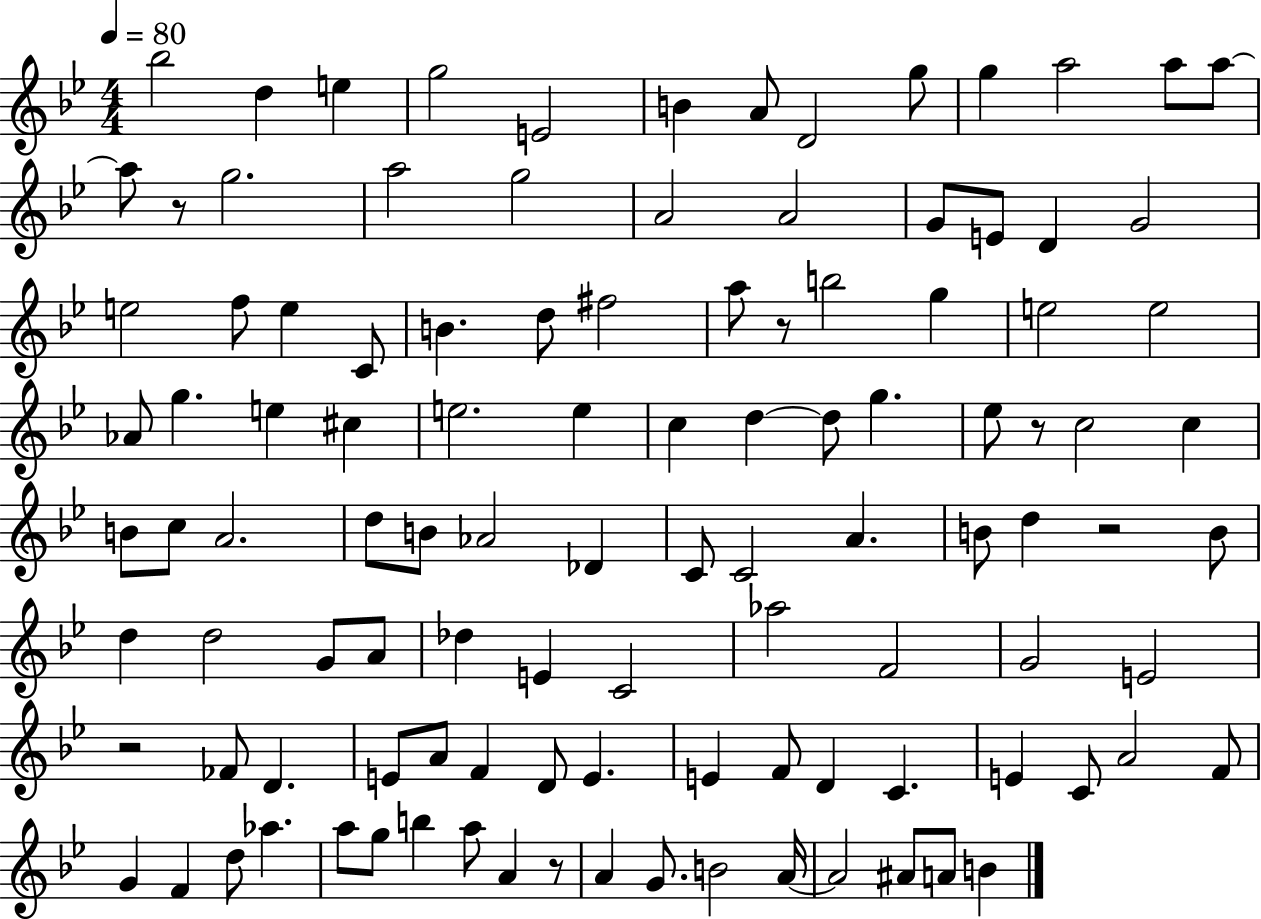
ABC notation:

X:1
T:
M:4/4
L:1/8
Q:1/4=80
K:Bb
b4 d2 =e2 | g4 =E4 | =B2 A D4 g | g2 a4 a a- |
a z g6 | a4 g4 | A4 A4 | G =E D2 G4 |
=e4 f =e2 C | =B3 d ^f4 | a z =b4 g2 | =e4 =e4 |
_A g3 =e2 ^c2 | =e6 =e2 | c2 d2- d g3 | e z c4 c2 |
=B c A6 | d =B _A4 _D2 | C C4 A3 | =B d2 z4 =B |
d2 d4 G A | _d2 =E2 C4 | _a4 F4 | G4 =E4 |
z4 _F D3 | =E A F2 D =E3 | =E2 F D2 C3 | =E2 C A4 F |
G2 F2 d _a3 | a g =b2 a A2 z | A2 G3/2 =B4 A/2- | A4 ^A =A =B2 |]